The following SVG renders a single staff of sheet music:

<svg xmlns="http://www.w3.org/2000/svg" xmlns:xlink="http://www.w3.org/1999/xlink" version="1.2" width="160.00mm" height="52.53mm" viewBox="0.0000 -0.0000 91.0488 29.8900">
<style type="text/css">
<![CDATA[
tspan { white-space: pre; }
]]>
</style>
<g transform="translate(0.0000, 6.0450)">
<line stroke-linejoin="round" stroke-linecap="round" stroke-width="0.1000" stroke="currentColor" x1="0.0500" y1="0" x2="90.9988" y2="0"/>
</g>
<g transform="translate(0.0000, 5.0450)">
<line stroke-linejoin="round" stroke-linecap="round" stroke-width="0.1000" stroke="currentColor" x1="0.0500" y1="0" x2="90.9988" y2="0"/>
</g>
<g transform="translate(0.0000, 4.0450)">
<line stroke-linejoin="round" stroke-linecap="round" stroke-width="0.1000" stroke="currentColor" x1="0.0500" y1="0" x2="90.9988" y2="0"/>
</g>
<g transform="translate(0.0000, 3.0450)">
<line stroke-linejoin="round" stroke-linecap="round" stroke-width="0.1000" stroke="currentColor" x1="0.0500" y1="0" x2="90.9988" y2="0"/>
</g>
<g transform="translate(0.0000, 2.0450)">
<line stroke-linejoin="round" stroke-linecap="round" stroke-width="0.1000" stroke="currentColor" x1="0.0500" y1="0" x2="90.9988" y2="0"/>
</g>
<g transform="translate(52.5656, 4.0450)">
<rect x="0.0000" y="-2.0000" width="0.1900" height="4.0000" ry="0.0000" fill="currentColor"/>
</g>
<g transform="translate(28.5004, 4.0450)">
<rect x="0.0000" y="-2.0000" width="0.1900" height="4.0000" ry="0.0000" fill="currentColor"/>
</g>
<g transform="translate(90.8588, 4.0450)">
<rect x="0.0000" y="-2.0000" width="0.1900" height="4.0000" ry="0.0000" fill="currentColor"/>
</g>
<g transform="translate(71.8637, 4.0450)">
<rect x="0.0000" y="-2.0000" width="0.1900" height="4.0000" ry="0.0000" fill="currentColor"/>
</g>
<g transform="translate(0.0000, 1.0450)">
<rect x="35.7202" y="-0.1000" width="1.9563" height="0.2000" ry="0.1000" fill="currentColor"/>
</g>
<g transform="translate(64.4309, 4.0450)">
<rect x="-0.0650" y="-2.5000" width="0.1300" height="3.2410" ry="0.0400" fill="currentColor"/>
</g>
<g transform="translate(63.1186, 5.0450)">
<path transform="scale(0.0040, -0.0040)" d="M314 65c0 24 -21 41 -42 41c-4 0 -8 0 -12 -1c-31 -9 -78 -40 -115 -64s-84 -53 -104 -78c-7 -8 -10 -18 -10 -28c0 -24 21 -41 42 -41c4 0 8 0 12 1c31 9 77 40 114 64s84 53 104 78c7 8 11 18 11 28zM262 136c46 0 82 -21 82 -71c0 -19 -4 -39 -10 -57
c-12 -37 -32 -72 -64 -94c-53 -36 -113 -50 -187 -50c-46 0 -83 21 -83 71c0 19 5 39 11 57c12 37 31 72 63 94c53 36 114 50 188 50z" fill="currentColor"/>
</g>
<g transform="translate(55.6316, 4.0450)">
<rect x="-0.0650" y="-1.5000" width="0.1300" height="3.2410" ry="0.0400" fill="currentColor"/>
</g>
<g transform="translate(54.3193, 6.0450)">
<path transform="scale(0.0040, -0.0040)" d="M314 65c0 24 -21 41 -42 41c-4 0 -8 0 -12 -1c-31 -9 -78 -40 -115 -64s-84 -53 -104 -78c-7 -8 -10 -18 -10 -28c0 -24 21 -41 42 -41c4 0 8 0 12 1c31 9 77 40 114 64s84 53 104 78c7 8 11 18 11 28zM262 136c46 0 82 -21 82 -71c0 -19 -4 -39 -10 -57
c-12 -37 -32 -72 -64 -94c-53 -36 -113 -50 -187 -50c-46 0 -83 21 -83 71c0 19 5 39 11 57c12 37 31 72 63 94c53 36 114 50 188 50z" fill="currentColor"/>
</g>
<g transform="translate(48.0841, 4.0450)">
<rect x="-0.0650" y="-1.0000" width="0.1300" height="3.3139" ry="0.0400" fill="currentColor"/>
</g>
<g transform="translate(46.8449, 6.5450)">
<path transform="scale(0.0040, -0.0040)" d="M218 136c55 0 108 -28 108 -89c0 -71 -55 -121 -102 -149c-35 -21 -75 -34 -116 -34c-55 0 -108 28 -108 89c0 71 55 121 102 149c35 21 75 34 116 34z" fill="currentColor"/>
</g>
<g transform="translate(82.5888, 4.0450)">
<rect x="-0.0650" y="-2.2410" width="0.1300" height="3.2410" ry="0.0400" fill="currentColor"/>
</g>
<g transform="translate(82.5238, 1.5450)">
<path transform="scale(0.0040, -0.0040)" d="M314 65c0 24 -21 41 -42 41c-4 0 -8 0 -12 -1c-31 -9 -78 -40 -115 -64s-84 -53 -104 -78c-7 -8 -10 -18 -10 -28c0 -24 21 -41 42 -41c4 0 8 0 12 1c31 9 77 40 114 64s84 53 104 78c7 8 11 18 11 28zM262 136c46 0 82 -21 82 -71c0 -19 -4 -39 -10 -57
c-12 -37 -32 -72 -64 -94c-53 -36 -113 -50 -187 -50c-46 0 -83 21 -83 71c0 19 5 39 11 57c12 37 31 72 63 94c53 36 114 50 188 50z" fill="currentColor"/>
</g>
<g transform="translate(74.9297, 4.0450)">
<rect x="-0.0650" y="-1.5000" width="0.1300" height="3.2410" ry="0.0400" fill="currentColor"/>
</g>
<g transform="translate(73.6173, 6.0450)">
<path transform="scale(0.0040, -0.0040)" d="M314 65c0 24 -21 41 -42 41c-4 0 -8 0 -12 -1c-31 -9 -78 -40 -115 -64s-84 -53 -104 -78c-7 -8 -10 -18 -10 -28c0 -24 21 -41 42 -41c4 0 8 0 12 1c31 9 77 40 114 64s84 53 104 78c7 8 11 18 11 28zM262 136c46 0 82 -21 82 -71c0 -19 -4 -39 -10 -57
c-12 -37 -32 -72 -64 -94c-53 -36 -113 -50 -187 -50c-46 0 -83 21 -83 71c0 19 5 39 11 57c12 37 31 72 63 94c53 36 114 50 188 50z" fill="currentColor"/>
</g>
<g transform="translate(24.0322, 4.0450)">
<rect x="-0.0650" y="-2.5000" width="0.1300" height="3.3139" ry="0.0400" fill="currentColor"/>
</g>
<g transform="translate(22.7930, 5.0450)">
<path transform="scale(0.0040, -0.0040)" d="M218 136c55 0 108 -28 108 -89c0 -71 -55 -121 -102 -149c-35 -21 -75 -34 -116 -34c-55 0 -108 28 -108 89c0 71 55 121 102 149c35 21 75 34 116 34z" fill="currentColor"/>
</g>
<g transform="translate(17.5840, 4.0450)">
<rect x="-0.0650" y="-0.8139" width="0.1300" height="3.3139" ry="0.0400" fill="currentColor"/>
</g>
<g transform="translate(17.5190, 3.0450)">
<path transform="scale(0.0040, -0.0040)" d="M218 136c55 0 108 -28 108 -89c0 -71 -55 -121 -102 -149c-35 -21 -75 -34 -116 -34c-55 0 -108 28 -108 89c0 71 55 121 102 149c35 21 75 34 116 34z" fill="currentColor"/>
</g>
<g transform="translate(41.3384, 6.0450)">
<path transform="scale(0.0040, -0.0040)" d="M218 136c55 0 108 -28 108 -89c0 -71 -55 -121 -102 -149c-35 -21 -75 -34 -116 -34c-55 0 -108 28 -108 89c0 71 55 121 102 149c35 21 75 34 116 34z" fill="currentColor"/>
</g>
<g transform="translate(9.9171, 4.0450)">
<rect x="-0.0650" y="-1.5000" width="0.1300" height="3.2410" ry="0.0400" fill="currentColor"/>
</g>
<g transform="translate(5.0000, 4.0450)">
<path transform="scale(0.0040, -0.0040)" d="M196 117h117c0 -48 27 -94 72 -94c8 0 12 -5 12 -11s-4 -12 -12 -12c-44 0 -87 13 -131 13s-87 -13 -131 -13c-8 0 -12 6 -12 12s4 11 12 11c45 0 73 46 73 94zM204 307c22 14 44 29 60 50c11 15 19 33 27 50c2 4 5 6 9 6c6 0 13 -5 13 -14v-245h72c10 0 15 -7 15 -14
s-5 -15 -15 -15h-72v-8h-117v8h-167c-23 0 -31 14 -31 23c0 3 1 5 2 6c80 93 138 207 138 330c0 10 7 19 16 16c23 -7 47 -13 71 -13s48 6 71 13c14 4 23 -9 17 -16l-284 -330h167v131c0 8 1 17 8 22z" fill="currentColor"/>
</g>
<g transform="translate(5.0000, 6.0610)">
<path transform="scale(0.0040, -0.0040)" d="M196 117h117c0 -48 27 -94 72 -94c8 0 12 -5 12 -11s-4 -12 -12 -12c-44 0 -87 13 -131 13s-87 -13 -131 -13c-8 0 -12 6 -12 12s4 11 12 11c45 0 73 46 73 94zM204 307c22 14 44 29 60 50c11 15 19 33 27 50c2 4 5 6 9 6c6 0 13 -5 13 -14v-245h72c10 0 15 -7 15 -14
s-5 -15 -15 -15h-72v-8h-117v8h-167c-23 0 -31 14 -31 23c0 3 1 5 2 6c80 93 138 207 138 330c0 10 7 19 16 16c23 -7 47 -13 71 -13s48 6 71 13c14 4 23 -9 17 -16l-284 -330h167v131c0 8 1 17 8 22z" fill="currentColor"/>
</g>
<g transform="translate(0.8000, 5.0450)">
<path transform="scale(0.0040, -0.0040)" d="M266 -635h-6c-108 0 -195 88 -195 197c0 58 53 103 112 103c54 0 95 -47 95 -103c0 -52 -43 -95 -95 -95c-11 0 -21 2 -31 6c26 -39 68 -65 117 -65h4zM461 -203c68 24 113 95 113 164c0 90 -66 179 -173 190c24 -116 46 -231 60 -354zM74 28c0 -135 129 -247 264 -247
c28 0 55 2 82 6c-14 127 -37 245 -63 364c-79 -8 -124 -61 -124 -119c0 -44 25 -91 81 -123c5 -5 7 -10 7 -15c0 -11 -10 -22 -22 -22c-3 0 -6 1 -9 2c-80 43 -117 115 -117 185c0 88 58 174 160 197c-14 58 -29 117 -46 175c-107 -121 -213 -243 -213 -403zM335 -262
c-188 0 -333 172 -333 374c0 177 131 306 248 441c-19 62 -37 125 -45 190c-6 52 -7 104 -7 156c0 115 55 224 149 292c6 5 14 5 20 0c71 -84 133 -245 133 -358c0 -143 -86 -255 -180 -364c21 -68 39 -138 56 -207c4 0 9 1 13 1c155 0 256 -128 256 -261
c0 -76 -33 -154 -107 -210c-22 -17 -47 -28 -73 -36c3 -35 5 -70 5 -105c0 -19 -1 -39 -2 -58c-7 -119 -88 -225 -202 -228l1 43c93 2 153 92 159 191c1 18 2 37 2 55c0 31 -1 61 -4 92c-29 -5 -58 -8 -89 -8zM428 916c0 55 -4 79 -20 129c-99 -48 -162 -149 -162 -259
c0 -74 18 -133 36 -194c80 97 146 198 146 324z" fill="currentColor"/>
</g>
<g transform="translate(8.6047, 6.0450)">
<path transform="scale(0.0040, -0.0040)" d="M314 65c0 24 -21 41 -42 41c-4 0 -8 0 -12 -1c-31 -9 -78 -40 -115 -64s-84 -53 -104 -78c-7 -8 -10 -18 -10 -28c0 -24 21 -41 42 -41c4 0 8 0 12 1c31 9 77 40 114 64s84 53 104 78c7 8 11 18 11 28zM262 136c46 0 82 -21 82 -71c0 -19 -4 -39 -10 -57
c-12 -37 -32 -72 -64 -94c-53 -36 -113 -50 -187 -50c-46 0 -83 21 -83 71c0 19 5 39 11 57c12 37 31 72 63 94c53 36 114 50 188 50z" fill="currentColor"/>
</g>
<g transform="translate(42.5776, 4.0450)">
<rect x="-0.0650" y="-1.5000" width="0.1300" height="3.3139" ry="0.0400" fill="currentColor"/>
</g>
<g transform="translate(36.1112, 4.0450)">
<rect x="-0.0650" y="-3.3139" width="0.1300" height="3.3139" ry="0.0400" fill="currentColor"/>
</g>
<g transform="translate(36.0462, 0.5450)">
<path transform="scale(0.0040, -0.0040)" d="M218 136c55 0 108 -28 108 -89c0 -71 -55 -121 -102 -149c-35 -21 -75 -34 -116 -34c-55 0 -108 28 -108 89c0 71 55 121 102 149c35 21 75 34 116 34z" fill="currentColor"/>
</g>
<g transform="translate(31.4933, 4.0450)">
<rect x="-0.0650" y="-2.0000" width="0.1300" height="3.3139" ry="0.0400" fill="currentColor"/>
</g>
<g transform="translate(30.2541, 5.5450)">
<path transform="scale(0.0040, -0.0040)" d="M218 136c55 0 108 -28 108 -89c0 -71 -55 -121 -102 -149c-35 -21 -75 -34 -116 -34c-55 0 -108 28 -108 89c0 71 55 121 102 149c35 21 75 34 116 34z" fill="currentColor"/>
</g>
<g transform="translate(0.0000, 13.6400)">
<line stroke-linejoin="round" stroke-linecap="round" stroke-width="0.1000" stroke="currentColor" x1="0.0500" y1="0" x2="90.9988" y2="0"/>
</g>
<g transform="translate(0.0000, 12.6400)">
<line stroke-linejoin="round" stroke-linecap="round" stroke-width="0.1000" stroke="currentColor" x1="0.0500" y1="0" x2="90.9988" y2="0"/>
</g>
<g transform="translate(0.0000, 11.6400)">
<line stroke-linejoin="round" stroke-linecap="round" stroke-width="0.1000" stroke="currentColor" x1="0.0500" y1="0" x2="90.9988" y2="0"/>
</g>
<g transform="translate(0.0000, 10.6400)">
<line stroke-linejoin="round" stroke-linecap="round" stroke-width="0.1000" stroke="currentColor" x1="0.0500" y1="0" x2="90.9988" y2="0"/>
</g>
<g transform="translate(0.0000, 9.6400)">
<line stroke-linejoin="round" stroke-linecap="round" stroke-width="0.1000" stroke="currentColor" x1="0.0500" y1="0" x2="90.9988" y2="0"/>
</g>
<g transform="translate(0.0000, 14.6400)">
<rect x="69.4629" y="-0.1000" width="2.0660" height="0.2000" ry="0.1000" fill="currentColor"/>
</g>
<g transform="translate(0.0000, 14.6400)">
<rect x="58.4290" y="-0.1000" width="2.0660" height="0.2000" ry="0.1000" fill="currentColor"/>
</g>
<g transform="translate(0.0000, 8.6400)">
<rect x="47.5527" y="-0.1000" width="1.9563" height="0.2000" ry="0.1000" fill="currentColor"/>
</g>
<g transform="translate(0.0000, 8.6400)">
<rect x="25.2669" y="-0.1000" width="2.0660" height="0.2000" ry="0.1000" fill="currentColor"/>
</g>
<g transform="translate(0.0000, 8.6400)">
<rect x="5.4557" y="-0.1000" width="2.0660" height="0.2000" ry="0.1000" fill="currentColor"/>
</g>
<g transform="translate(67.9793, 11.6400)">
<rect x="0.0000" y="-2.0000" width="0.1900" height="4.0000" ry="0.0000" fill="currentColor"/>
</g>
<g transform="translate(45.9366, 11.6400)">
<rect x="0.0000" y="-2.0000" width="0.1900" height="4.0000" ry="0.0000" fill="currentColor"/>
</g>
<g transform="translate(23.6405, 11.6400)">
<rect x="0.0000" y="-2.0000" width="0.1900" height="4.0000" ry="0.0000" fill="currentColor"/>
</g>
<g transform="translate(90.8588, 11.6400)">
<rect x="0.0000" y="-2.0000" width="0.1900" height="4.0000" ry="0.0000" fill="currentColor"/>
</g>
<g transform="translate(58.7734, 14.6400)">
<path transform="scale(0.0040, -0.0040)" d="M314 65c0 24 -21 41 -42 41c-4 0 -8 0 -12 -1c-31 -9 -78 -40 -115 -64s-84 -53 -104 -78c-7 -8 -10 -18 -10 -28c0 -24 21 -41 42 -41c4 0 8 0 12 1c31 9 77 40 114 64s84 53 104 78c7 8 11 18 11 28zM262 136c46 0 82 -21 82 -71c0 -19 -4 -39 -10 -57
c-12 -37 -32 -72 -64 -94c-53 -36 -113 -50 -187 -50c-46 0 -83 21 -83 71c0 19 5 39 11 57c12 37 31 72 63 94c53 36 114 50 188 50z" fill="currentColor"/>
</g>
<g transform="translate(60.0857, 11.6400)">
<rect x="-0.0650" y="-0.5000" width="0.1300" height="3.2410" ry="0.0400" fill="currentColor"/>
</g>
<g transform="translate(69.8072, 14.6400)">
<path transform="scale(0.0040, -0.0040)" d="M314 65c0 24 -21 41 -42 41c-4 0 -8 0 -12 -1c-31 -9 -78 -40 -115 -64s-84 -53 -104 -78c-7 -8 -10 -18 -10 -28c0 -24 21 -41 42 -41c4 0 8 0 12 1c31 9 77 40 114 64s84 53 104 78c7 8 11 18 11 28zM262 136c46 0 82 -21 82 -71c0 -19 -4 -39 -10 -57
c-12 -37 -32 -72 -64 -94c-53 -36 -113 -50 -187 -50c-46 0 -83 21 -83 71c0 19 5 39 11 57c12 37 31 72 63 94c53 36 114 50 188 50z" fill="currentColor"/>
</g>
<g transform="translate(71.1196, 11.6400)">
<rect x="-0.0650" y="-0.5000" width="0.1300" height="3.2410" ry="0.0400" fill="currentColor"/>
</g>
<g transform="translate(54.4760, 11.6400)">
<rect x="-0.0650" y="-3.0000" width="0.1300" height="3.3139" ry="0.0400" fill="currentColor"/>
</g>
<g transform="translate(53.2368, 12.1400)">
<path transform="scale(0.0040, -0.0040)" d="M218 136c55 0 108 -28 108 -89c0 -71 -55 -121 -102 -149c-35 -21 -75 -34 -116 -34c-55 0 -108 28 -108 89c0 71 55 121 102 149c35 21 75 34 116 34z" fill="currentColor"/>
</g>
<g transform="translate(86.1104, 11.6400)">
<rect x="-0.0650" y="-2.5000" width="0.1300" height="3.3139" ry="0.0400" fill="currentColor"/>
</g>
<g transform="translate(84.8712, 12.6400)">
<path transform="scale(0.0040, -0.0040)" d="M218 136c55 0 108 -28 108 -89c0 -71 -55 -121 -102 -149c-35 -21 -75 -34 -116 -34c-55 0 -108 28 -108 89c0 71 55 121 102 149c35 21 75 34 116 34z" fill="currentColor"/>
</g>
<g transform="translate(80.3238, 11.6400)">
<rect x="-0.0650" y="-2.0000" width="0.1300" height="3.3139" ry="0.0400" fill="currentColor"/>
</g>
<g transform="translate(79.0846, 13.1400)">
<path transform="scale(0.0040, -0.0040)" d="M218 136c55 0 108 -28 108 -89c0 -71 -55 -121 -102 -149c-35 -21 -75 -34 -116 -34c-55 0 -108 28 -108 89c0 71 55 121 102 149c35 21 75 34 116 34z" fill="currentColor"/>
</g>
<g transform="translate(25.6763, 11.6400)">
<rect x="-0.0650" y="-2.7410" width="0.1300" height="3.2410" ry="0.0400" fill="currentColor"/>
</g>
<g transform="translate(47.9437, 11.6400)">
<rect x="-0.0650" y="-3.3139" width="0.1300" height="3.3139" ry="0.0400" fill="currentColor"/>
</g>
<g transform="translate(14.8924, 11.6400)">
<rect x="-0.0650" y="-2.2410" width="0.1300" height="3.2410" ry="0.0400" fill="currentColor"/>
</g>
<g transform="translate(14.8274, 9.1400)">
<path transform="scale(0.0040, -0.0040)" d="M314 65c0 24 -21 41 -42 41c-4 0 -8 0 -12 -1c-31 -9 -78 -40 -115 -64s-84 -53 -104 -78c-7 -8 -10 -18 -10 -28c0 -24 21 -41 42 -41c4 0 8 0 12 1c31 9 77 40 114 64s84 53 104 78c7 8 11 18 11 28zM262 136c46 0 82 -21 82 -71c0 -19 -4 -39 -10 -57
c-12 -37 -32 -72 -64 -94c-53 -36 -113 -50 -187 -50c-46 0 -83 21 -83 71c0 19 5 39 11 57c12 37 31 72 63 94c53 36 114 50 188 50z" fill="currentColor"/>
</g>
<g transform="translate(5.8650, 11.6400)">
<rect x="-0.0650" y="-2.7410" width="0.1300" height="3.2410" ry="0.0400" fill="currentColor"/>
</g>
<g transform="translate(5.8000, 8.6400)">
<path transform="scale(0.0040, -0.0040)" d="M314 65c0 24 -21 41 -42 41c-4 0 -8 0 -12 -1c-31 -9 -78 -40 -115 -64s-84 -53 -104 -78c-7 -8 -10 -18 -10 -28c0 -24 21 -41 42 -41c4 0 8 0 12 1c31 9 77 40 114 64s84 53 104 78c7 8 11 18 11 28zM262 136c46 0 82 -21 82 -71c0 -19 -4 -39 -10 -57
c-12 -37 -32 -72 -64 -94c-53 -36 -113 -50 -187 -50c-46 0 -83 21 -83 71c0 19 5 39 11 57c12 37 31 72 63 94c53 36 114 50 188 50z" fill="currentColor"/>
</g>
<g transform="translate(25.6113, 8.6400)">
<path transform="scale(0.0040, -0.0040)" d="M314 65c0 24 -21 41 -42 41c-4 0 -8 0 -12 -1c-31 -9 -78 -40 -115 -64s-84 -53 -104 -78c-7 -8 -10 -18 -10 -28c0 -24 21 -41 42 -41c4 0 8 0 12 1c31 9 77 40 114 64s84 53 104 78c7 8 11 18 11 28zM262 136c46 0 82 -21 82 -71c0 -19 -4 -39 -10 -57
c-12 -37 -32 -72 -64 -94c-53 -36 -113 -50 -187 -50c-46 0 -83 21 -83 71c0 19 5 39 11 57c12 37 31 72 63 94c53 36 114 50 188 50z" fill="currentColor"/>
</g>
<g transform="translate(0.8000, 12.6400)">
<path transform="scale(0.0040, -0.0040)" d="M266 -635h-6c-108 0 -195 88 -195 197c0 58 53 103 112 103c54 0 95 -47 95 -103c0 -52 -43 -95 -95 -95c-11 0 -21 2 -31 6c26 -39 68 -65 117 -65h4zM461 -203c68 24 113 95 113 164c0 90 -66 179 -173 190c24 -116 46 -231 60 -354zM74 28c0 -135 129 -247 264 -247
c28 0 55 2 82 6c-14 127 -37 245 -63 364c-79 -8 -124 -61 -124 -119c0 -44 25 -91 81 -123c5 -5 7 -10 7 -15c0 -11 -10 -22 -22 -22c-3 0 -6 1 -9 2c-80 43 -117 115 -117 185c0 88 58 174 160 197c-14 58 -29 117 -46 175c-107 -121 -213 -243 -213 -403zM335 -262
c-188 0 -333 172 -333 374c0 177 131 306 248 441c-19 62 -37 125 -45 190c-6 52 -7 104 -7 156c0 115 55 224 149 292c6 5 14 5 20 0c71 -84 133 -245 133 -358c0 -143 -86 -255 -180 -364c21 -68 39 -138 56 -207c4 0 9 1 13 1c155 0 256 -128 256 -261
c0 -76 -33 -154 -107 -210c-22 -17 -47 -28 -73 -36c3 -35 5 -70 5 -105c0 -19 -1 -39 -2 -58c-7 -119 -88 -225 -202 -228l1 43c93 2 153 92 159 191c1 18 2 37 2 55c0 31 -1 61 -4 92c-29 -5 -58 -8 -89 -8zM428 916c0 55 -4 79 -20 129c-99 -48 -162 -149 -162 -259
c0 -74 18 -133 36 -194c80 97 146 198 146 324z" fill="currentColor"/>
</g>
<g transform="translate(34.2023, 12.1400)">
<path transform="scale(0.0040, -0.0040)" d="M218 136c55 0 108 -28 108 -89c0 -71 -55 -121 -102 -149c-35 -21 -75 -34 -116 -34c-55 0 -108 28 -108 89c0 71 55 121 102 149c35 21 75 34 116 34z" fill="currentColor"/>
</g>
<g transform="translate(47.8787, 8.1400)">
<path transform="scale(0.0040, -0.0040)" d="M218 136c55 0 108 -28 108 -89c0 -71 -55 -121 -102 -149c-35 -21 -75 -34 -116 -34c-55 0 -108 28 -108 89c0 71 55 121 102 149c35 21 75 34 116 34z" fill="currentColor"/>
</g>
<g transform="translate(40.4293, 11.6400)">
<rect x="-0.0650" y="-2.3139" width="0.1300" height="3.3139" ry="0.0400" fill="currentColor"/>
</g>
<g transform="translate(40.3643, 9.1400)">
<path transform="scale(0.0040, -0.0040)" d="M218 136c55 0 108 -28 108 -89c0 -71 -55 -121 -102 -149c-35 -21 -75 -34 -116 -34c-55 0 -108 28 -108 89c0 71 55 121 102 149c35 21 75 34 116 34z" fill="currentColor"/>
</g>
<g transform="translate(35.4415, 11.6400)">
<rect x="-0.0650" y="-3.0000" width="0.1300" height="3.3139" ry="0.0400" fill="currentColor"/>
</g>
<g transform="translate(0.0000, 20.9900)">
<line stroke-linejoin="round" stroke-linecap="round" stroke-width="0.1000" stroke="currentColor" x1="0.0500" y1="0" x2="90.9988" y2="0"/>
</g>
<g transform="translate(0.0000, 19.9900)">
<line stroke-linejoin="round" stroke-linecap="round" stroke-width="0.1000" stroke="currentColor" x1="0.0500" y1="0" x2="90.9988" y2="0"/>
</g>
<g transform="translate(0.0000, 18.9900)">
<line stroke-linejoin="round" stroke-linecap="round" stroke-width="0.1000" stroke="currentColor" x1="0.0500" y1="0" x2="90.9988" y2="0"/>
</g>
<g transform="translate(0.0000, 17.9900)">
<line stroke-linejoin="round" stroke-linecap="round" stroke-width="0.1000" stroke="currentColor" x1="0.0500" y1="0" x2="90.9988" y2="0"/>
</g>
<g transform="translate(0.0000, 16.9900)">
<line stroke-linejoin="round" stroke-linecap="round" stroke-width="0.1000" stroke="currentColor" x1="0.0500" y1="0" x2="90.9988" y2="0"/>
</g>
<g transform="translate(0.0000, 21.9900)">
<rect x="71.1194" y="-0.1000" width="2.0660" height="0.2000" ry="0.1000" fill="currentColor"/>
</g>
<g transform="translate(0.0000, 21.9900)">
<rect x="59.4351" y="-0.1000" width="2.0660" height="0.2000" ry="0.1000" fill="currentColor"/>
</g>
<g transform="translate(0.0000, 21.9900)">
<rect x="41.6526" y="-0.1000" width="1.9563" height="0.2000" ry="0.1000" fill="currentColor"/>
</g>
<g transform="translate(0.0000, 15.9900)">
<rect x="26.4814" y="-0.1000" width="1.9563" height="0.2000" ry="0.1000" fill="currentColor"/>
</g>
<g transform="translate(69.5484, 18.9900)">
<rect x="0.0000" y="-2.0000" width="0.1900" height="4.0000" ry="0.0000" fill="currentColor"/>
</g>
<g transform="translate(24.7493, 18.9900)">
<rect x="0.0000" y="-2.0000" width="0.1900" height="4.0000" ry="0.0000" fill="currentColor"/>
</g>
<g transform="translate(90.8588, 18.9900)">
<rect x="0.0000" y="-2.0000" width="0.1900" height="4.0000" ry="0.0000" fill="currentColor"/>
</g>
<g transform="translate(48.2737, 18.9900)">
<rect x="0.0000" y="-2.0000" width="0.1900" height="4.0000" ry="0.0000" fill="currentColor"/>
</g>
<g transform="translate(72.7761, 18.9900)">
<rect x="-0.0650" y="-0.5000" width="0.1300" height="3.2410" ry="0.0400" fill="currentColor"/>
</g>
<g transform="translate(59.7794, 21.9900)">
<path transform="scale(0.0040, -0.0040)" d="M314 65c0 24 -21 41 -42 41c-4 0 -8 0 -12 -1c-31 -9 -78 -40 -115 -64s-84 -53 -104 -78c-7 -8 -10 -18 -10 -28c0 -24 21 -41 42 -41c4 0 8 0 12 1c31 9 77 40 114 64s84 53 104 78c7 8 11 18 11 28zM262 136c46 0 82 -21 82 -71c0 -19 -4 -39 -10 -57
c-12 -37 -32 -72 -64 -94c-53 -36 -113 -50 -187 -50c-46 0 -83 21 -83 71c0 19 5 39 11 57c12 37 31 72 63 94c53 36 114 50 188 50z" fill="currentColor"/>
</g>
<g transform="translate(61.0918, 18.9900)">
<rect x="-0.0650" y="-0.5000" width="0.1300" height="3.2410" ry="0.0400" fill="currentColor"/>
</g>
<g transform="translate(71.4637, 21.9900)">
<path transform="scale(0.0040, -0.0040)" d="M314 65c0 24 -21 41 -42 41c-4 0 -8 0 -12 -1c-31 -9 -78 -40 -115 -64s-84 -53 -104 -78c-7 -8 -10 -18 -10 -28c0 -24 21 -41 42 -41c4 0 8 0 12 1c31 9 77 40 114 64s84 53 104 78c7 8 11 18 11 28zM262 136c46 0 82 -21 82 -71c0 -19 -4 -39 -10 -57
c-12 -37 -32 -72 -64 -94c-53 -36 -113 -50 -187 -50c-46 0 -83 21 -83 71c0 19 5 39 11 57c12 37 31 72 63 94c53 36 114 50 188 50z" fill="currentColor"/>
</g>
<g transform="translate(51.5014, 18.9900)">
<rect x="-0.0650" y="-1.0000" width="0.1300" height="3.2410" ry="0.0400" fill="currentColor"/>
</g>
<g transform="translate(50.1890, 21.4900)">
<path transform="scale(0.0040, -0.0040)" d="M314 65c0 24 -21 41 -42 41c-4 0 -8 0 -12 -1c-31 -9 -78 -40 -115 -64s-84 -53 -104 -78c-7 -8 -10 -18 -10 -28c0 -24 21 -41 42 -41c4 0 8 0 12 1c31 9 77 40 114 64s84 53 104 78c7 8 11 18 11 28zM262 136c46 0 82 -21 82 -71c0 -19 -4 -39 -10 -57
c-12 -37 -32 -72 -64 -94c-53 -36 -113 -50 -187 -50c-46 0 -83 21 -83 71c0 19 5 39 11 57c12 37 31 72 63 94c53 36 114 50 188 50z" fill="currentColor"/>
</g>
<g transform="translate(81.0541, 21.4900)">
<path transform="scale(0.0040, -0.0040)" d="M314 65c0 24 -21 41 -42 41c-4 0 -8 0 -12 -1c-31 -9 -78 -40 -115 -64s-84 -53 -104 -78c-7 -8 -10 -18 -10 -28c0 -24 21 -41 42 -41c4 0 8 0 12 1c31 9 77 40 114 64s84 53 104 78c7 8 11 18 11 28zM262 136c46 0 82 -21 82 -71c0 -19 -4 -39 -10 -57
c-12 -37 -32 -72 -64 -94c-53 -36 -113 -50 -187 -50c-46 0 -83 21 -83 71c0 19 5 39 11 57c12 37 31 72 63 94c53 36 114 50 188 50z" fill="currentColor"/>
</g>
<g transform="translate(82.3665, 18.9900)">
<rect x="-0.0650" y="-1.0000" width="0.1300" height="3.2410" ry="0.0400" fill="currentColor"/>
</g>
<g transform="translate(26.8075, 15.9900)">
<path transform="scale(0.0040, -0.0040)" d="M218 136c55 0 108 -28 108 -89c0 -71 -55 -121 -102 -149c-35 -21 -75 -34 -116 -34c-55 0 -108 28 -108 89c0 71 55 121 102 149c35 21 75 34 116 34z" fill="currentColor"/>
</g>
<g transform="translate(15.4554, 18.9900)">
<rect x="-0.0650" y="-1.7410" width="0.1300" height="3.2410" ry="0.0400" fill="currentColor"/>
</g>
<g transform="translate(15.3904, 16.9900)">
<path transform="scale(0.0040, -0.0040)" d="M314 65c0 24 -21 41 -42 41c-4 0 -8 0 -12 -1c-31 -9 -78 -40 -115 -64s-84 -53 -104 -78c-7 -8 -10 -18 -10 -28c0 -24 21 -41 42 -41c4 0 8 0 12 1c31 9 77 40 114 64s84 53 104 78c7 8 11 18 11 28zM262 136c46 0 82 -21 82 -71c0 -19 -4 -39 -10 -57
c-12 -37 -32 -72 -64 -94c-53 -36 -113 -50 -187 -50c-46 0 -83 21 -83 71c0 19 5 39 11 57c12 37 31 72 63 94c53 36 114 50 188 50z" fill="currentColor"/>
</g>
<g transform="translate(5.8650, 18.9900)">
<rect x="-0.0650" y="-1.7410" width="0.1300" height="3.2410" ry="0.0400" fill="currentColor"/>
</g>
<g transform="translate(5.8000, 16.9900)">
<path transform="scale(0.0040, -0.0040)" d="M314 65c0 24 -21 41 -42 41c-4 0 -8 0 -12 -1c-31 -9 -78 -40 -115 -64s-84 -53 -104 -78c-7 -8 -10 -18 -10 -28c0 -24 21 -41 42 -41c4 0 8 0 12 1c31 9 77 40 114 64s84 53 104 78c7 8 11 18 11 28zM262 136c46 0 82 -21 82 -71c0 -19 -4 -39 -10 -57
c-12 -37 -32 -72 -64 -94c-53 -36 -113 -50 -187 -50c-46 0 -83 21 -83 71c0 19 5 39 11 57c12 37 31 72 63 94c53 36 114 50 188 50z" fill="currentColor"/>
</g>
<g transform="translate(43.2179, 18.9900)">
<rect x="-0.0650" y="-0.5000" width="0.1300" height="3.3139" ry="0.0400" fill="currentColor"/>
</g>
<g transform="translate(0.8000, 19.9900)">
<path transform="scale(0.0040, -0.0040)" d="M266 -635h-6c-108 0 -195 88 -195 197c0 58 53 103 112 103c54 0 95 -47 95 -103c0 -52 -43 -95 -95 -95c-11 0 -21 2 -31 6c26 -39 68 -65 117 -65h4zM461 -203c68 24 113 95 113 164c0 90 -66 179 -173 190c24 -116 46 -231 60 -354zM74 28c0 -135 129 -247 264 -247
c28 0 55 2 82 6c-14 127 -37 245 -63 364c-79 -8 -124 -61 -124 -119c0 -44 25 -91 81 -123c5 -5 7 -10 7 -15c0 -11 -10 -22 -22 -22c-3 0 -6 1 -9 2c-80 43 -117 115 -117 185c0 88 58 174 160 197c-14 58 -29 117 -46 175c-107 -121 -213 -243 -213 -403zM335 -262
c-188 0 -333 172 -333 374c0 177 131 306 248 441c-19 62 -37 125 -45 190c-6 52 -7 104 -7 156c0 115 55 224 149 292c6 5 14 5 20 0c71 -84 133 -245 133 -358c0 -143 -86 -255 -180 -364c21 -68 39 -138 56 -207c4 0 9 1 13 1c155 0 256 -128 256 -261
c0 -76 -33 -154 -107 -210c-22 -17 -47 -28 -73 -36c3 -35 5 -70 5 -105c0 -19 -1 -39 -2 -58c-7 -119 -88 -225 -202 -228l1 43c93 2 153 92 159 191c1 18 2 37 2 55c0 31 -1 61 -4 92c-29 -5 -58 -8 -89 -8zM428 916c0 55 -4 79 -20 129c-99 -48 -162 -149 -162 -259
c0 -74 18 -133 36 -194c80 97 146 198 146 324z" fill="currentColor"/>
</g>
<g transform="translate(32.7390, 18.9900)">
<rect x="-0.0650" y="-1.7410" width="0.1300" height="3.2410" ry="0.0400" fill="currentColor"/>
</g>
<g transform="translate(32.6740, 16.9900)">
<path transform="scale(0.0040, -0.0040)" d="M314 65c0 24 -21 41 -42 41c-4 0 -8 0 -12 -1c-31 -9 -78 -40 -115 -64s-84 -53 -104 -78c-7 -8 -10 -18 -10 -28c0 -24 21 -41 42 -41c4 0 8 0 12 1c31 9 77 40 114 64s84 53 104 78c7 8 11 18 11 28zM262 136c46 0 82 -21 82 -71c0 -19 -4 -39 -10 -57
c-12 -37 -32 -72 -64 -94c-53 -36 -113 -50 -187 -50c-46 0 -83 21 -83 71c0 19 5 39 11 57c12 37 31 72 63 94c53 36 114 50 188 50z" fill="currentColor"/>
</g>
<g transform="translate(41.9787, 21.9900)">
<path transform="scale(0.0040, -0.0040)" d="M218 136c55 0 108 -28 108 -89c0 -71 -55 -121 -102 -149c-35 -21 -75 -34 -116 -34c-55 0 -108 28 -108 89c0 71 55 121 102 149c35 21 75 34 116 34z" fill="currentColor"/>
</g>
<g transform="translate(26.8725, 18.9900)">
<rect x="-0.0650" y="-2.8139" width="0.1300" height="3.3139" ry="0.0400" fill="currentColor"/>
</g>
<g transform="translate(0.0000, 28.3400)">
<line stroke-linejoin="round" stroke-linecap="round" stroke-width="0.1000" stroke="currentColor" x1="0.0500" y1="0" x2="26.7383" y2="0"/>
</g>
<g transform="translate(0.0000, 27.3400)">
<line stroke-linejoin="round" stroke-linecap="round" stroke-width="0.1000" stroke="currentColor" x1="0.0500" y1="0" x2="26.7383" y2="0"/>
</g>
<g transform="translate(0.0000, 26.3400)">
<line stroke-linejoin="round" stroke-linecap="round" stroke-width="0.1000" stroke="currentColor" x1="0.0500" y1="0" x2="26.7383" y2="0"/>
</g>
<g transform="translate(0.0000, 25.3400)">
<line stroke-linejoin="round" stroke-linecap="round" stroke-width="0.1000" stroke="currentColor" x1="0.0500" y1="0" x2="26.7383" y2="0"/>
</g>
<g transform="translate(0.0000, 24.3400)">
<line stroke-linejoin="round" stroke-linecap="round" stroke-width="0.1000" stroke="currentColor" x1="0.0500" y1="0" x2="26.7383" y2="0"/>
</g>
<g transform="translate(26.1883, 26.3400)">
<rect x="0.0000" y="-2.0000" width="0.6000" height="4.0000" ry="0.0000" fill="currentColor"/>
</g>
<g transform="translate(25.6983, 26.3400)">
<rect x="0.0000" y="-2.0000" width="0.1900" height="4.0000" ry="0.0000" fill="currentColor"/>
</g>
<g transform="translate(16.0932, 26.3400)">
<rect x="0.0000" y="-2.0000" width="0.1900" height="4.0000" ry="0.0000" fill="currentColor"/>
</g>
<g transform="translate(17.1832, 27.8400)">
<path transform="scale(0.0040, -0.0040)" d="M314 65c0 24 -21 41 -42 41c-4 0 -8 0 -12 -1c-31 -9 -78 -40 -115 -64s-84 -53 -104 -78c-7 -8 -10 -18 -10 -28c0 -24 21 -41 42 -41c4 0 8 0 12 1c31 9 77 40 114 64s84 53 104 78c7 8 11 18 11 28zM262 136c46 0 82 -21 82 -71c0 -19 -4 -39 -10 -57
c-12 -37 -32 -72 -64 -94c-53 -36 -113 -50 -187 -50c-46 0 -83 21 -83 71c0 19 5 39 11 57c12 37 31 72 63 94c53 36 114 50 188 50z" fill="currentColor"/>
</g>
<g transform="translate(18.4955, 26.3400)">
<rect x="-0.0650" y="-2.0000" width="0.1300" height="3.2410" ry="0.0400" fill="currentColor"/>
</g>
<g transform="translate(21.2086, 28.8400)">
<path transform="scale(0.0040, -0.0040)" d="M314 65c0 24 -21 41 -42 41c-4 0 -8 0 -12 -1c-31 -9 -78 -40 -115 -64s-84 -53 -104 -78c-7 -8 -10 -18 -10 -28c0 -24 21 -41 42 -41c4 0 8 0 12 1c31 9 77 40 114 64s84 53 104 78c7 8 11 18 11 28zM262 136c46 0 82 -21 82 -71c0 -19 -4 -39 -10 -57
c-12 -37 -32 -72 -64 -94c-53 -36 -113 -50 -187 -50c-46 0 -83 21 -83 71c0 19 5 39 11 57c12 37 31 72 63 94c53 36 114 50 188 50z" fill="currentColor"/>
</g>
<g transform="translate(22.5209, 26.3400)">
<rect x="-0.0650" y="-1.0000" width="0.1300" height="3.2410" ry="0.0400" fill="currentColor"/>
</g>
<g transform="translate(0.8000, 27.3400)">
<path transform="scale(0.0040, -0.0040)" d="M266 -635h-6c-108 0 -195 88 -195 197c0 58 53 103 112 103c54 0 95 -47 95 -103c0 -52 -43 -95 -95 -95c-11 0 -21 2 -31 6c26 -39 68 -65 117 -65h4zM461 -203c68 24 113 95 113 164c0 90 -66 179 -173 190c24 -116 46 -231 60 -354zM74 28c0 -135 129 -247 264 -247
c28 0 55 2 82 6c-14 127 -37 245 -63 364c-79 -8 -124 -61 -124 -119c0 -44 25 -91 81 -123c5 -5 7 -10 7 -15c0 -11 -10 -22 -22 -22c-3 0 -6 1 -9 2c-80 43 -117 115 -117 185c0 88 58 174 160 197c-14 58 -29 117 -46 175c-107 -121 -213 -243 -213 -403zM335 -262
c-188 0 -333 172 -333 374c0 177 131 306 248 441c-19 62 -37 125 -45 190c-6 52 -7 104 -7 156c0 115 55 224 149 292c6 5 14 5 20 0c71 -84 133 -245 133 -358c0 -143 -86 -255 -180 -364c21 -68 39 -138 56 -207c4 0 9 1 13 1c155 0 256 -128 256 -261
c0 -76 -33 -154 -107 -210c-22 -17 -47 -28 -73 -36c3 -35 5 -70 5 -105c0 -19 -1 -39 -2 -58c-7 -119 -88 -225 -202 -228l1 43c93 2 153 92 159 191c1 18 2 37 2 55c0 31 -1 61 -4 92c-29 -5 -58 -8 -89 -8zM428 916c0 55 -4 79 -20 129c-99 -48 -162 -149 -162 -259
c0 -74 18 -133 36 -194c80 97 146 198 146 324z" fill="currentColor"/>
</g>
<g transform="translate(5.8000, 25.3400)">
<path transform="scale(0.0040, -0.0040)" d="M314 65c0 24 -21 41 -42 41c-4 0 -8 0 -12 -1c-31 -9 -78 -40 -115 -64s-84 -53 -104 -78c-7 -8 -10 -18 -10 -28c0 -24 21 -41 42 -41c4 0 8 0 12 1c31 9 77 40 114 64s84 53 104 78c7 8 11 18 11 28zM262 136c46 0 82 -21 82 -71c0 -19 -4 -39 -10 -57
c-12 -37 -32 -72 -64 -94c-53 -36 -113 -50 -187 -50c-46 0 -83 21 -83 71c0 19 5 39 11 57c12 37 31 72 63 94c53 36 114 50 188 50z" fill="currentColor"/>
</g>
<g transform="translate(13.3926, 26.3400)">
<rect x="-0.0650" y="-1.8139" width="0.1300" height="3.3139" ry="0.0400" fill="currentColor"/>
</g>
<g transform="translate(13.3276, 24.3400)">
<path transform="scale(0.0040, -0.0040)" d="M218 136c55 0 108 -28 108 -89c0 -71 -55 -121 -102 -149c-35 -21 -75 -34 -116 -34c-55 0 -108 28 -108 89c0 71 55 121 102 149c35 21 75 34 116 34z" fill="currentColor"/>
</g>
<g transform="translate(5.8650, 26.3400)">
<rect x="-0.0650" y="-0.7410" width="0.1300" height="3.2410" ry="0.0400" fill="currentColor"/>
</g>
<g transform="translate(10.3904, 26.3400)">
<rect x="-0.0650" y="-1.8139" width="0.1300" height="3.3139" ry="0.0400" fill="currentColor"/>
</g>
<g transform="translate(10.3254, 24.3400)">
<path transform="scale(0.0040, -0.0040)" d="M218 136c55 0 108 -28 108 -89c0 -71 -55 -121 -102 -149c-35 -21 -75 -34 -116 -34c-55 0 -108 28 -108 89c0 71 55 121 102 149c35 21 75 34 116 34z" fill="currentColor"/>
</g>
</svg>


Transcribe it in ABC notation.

X:1
T:
M:4/4
L:1/8
K:C
E4 d2 G2 | F2 b2 E2 D2 | E4 G4 | E4 g4 |
a4 g4 | a4 A2 g2 | b2 A2 C4 | C4 F2 G2 |
f4 f4 | a2 f4 C2 | D4 C4 | C4 D4 |
d4 f2 f2 | F4 D4 |]